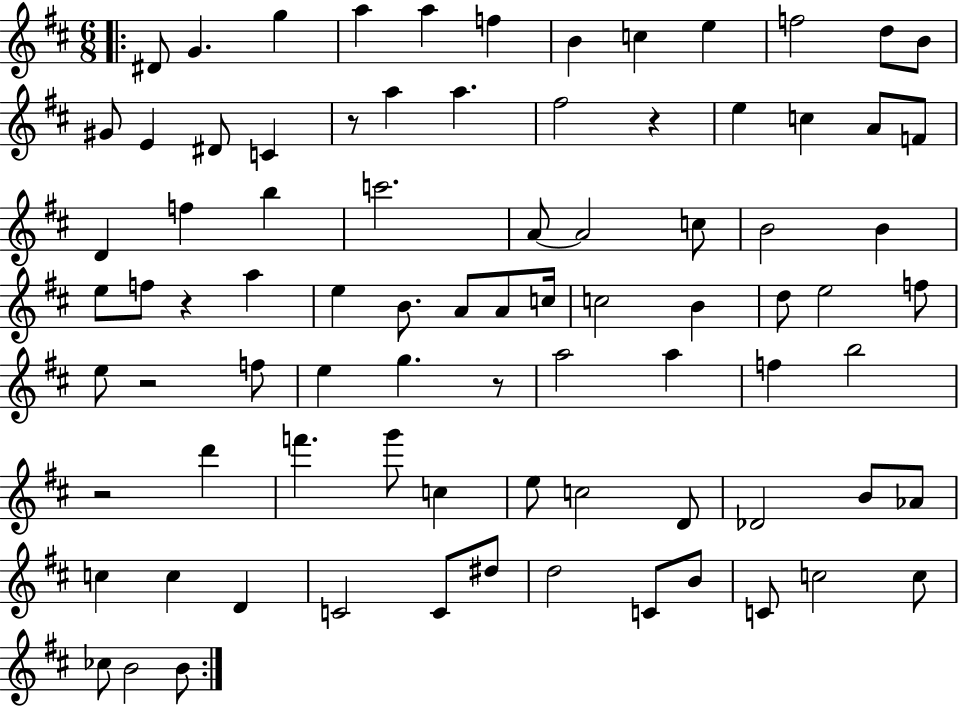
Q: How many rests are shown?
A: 6